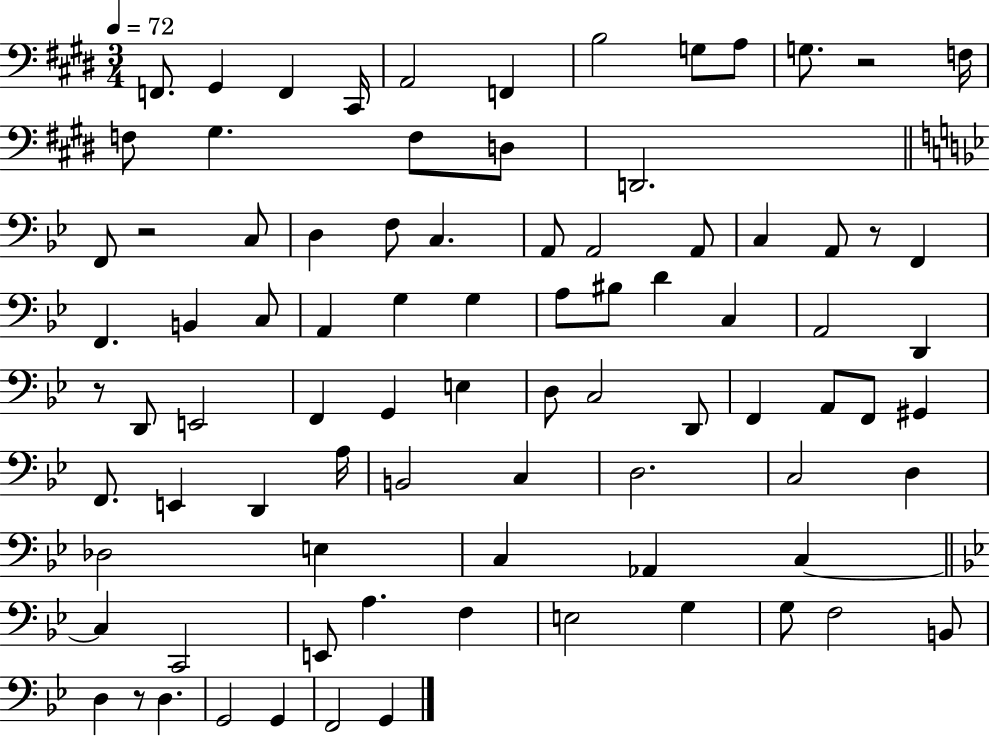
{
  \clef bass
  \numericTimeSignature
  \time 3/4
  \key e \major
  \tempo 4 = 72
  f,8. gis,4 f,4 cis,16 | a,2 f,4 | b2 g8 a8 | g8. r2 f16 | \break f8 gis4. f8 d8 | d,2. | \bar "||" \break \key bes \major f,8 r2 c8 | d4 f8 c4. | a,8 a,2 a,8 | c4 a,8 r8 f,4 | \break f,4. b,4 c8 | a,4 g4 g4 | a8 bis8 d'4 c4 | a,2 d,4 | \break r8 d,8 e,2 | f,4 g,4 e4 | d8 c2 d,8 | f,4 a,8 f,8 gis,4 | \break f,8. e,4 d,4 a16 | b,2 c4 | d2. | c2 d4 | \break des2 e4 | c4 aes,4 c4~ | \bar "||" \break \key bes \major c4 c,2 | e,8 a4. f4 | e2 g4 | g8 f2 b,8 | \break d4 r8 d4. | g,2 g,4 | f,2 g,4 | \bar "|."
}